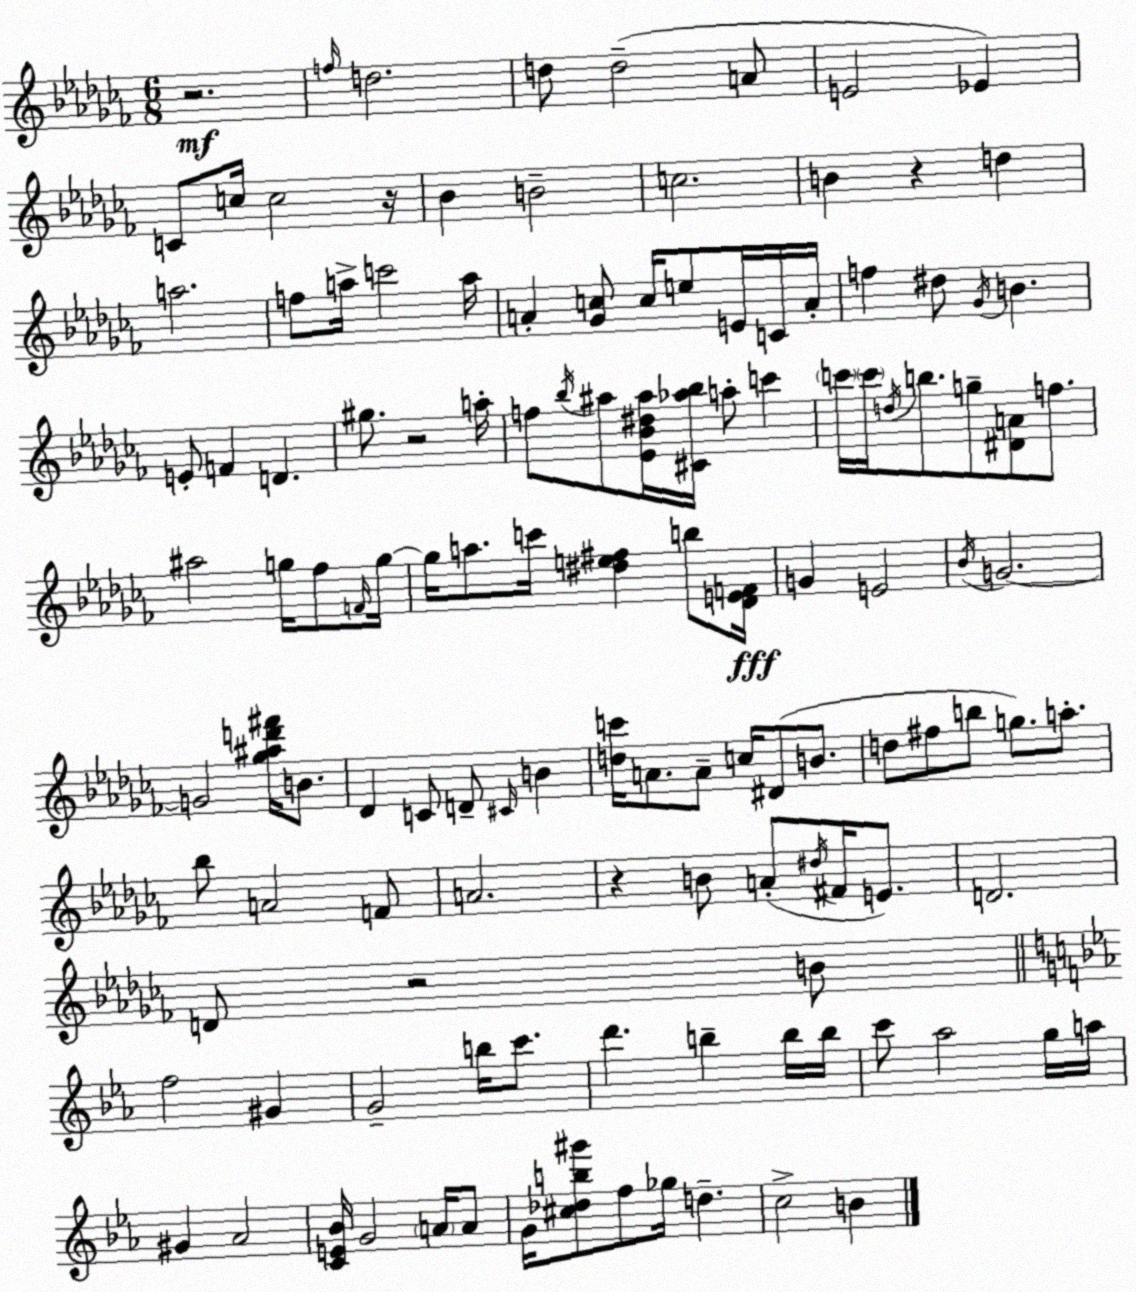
X:1
T:
M:6/8
L:1/8
K:Abm
!mf!z6 | {=f/2} =d6 | =d (!tenuto!=d4 =A | =E4 _E2) |
=C =c/2 =c4 z/2 | B2 !tenuto!=B4 | =c6 | =B2 z2 =d2 |
=a6 | =f !accent!=a/2 =c'4 =a/2 | .=A2 [G=c] =c/2 =e =E/2 =C/2 .=A/2 | =f2 ^d {/G/2} =B3 |
.=E =F2 =D3 | ^g3/2 z4 .=a/2 | =f {/b/2} ^a [EB^d^a]/2 [^C_ab]/2 .=a =c'2 | =c'/2 =c'/2 {/=d/2} =b3/2 !tenuto!=g [^D=A] =f3/2 |
^a4 =g/2 f {=F/2} =g/2- | =g/2 =a3/2 =c'/2 [^d=e^f]2 =b !fff![_D=E=F]/2 | =G2 =E4 | {/B/2} =G6- |
=G4 [_g^a=d'^f']/2 =B3/2 | D2 =C !tenuto!=D {^C/2} =B2 | [=d=c']/2 =A3/2 !tenuto!=A =c/2 (^D =B3/2 | =d ^f =b =g3/2) .=a3/2 |
b =A4 =F | =A6 | z2 =B (.=A {/^d/2} ^F/2 =E3/2) | =D6 |
=D z4 =B ||
K:Eb
f4 ^G2 | !tenuto!G4 =b/2 c'3/2 | d'3 !tenuto!=b2 =b/2 =b/2 | c' a4 g/2 =a/2 |
^G2 A4 | [C=EB]/2 G4 =A/2 =A | G/2 [^c_d=b^g'] f _g/2 !tenuto!=d3 | !accent!c4 =B2 |]